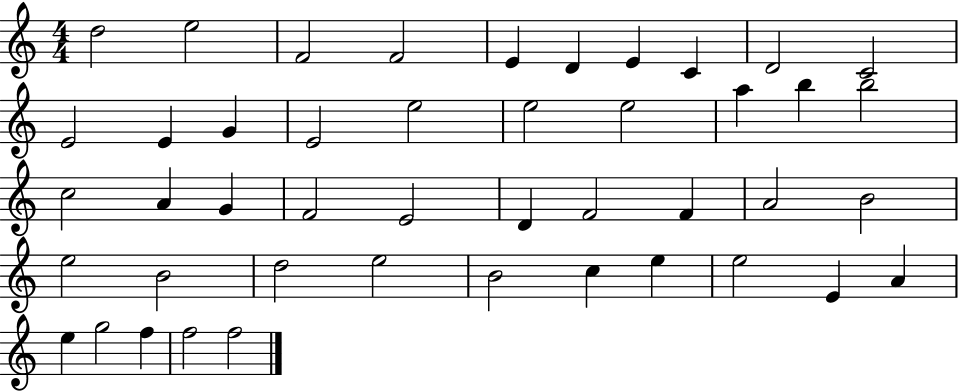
D5/h E5/h F4/h F4/h E4/q D4/q E4/q C4/q D4/h C4/h E4/h E4/q G4/q E4/h E5/h E5/h E5/h A5/q B5/q B5/h C5/h A4/q G4/q F4/h E4/h D4/q F4/h F4/q A4/h B4/h E5/h B4/h D5/h E5/h B4/h C5/q E5/q E5/h E4/q A4/q E5/q G5/h F5/q F5/h F5/h